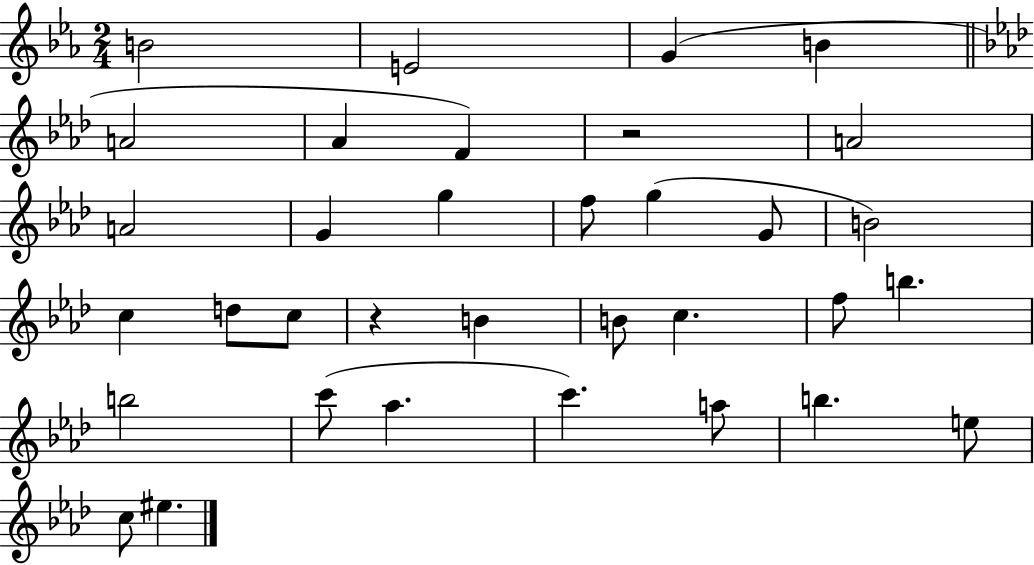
B4/h E4/h G4/q B4/q A4/h Ab4/q F4/q R/h A4/h A4/h G4/q G5/q F5/e G5/q G4/e B4/h C5/q D5/e C5/e R/q B4/q B4/e C5/q. F5/e B5/q. B5/h C6/e Ab5/q. C6/q. A5/e B5/q. E5/e C5/e E#5/q.